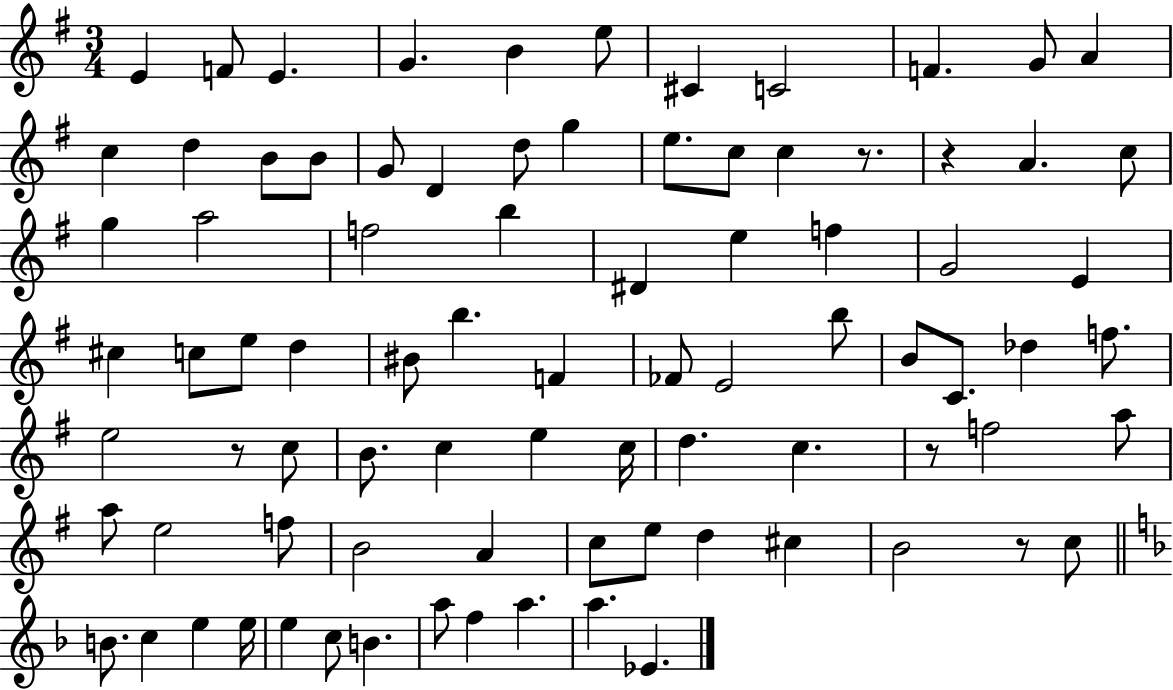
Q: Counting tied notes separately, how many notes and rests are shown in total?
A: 85